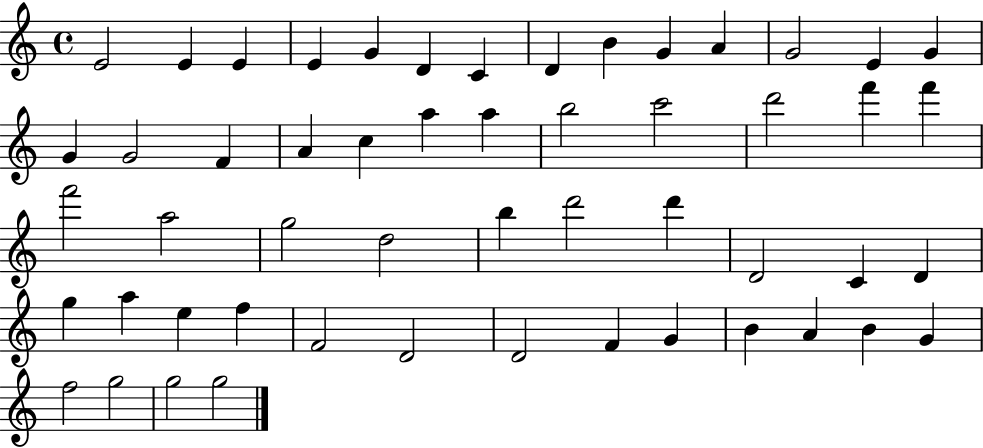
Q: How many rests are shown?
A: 0